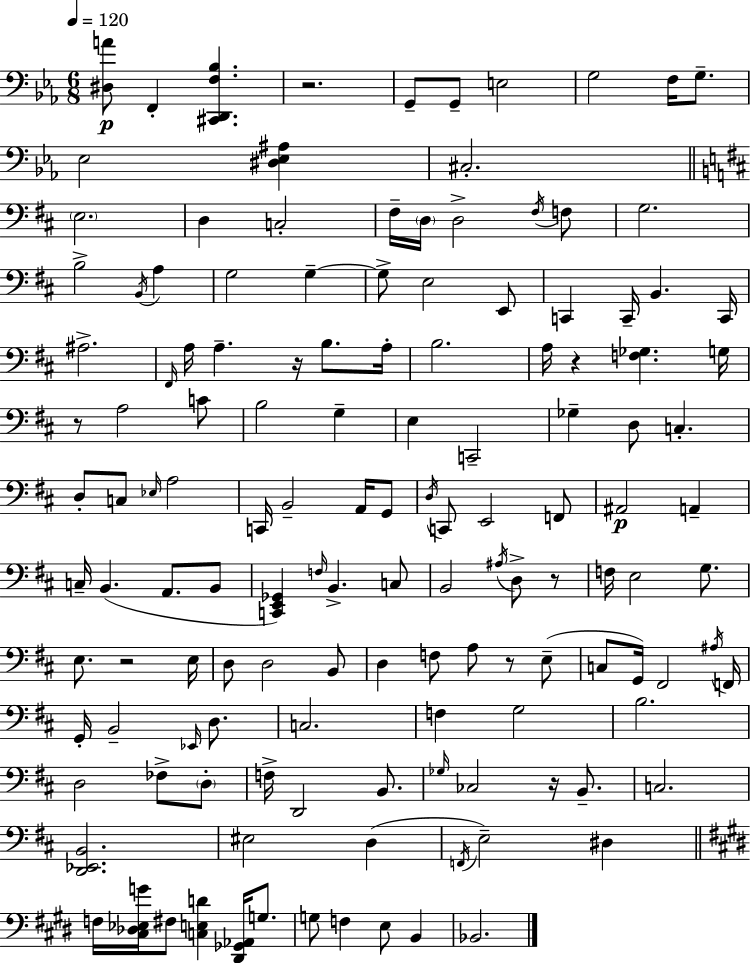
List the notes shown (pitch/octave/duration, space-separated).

[D#3,A4]/e F2/q [C#2,D2,F3,Bb3]/q. R/h. G2/e G2/e E3/h G3/h F3/s G3/e. Eb3/h [D#3,Eb3,A#3]/q C#3/h. E3/h. D3/q C3/h F#3/s D3/s D3/h {F#3/s} F3/e G3/h. B3/h {B2/s} A3/q G3/h G3/q G3/e E3/h E2/e C2/q C2/s B2/q. C2/s A#3/h. {F#2/s} A3/s A3/q. R/s B3/e. A3/s B3/h. A3/s R/q [F3,Gb3]/q. G3/s R/e A3/h C4/e B3/h G3/q E3/q C2/h Gb3/q D3/e C3/q. D3/e C3/e {Eb3/s} A3/h C2/s B2/h A2/s G2/e {D3/s} C2/e E2/h F2/e A#2/h A2/q C3/s B2/q. A2/e. B2/e [C2,E2,Gb2]/q {F3/s} B2/q. C3/e B2/h {A#3/s} D3/e R/e F3/s E3/h G3/e. E3/e. R/h E3/s D3/e D3/h B2/e D3/q F3/e A3/e R/e E3/e C3/e G2/s F#2/h {A#3/s} F2/s G2/s B2/h {Eb2/s} D3/e. C3/h. F3/q G3/h B3/h. D3/h Fb3/e D3/e F3/s D2/h B2/e. {Gb3/s} Cb3/h R/s B2/e. C3/h. [D2,Eb2,B2]/h. E#3/h D3/q {F2/s} E3/h D#3/q F3/s [C#3,Db3,Eb3,G4]/s F#3/e [C3,E3,D4]/q [D#2,Gb2,Ab2]/s G3/e. G3/e F3/q E3/e B2/q Bb2/h.